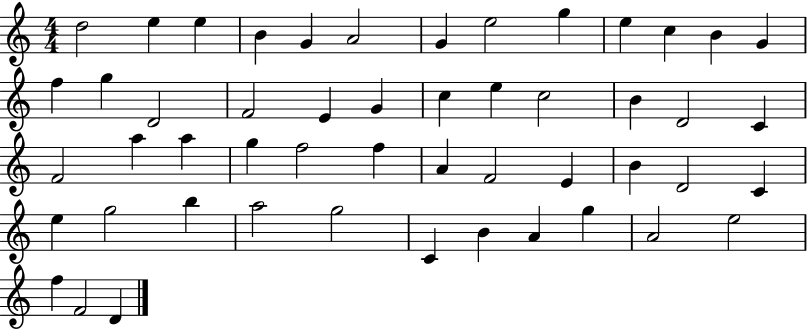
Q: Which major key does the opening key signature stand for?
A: C major